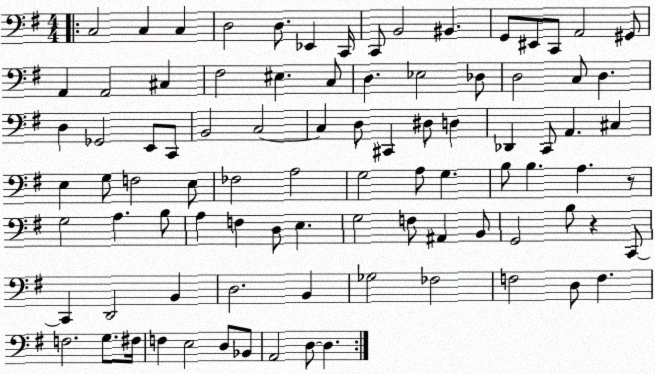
X:1
T:
M:4/4
L:1/8
K:G clef=bass
|: C,4 C,2 C,2 | D,4 D,3/2 _E,,2 C,,/2 | C,, B,,4 ^B,,3 | G,, ^E,, C,, A,,4 ^G,, |
A,,2 A,,4 ^C,2 | F,4 ^E,3 C, | D,3 _E,4 _D, | D,4 C, D,3 |
D,2 _G,,4 E,, C,, | B,,4 C,4- | C,2 D, ^C,,2 ^D, =D,2 | _D,,2 C,, A,,3 ^C,2 |
E,2 G, =F,4 E, | _F,4 A,4 | G,4 A, G,3 | B, B,3 A,3 z |
G,4 A,3 B, | A,2 =F,2 D, E,3 | G,4 =F, ^A,,2 B,, | G,,4 B, z2 C,,- |
C,,2 D,,4 B,,2 | D,6 B,,2 | _G,4 _F,4 | =F,4 D, =F,3 |
=F,6 G,3/2 ^F,/2 | =F,2 E,4 D, _B,, | A,,4 D,- D,3 :|